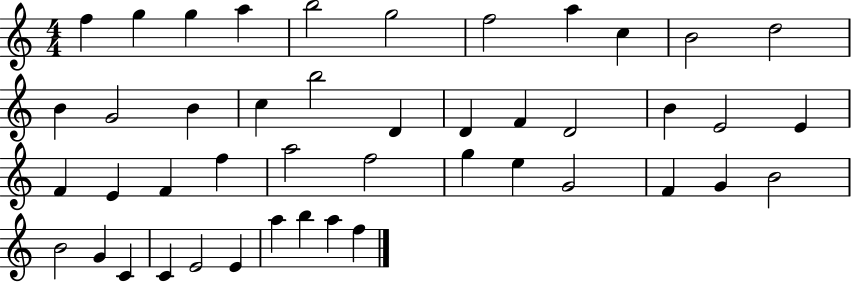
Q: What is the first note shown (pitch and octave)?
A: F5